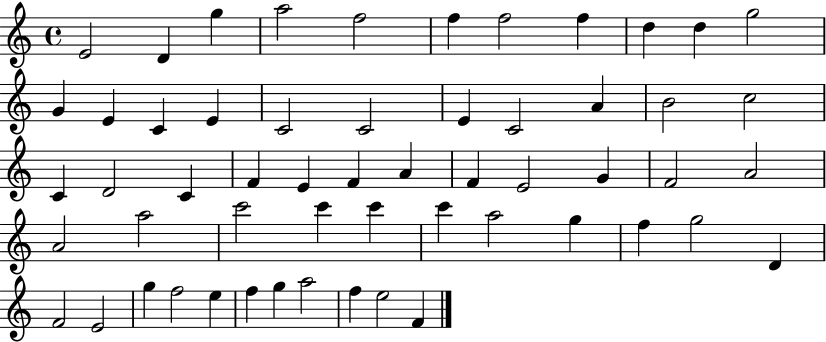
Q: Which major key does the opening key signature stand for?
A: C major